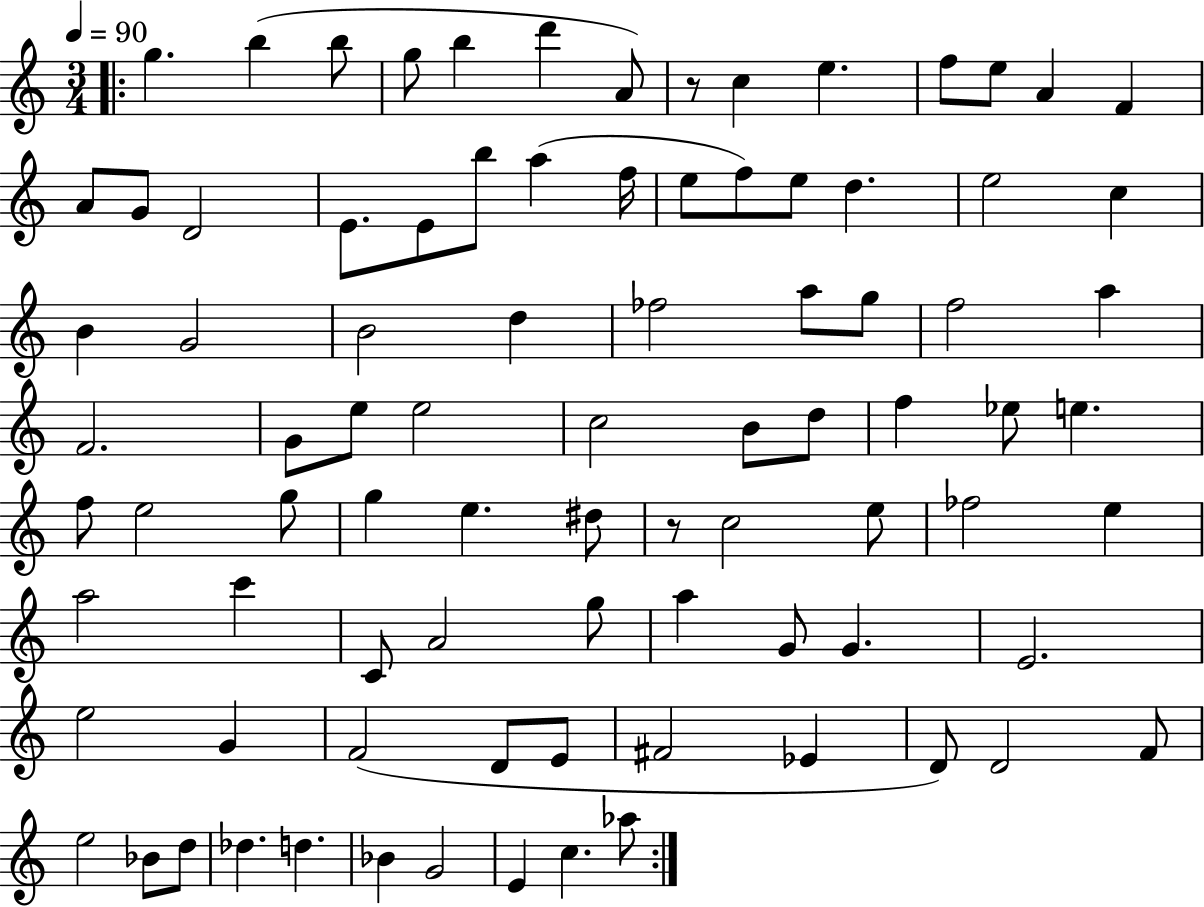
G5/q. B5/q B5/e G5/e B5/q D6/q A4/e R/e C5/q E5/q. F5/e E5/e A4/q F4/q A4/e G4/e D4/h E4/e. E4/e B5/e A5/q F5/s E5/e F5/e E5/e D5/q. E5/h C5/q B4/q G4/h B4/h D5/q Fb5/h A5/e G5/e F5/h A5/q F4/h. G4/e E5/e E5/h C5/h B4/e D5/e F5/q Eb5/e E5/q. F5/e E5/h G5/e G5/q E5/q. D#5/e R/e C5/h E5/e Fb5/h E5/q A5/h C6/q C4/e A4/h G5/e A5/q G4/e G4/q. E4/h. E5/h G4/q F4/h D4/e E4/e F#4/h Eb4/q D4/e D4/h F4/e E5/h Bb4/e D5/e Db5/q. D5/q. Bb4/q G4/h E4/q C5/q. Ab5/e